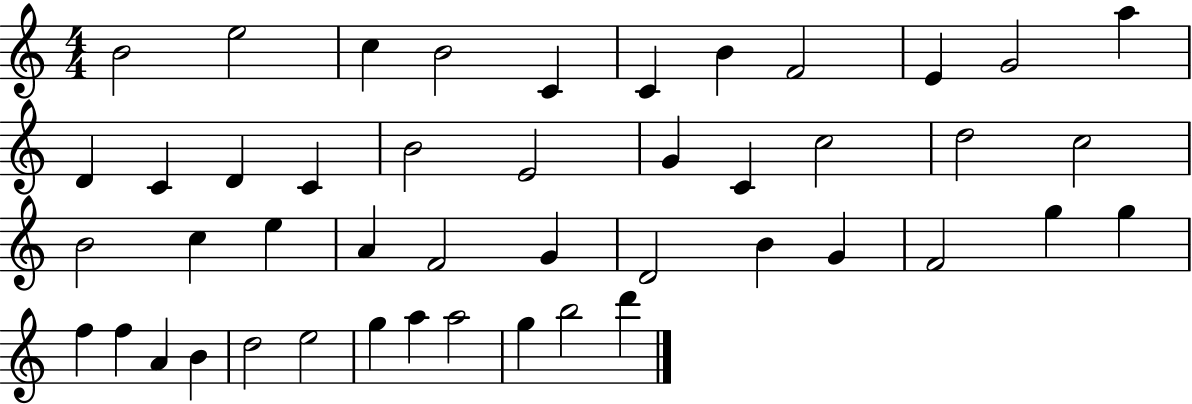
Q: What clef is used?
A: treble